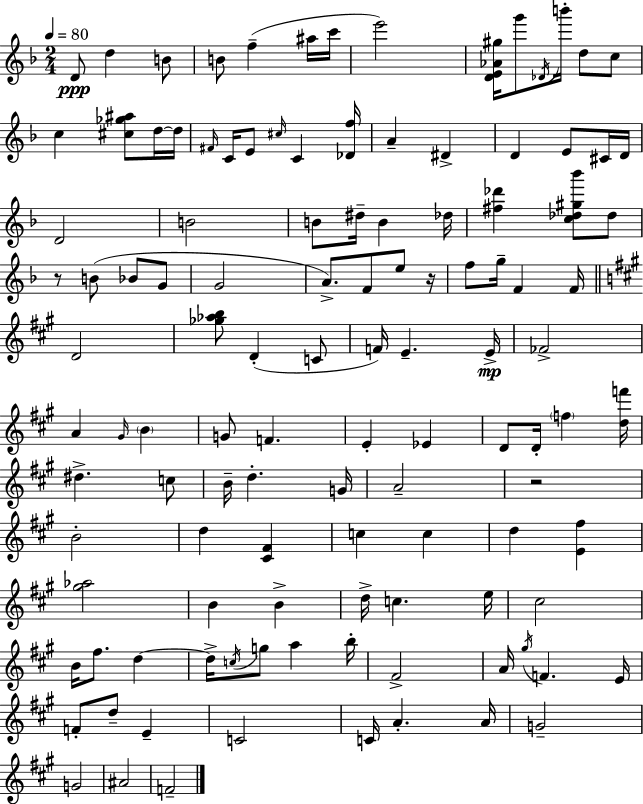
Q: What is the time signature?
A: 2/4